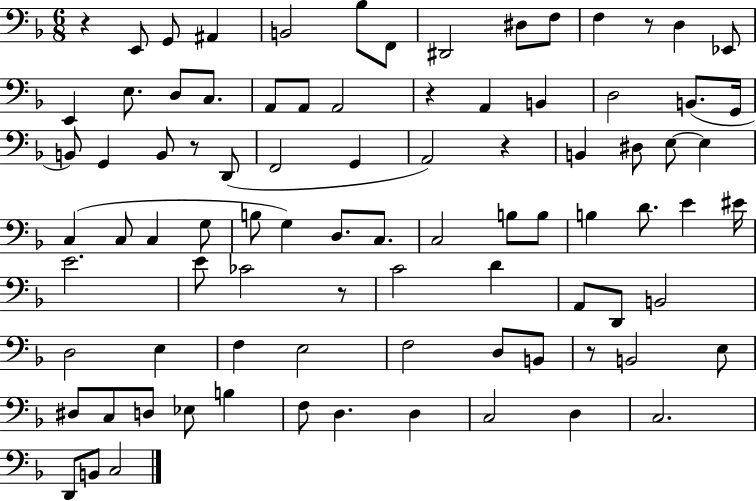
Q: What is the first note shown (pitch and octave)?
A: E2